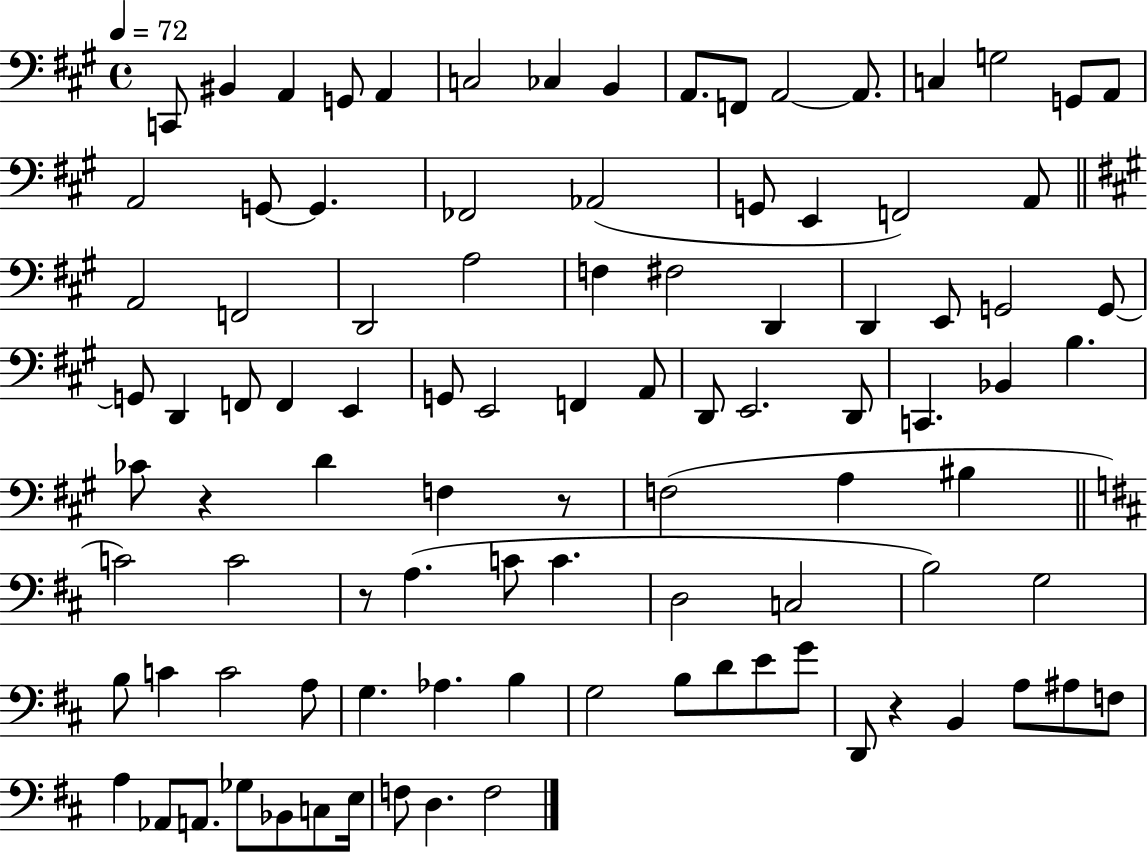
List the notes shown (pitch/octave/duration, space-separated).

C2/e B#2/q A2/q G2/e A2/q C3/h Cb3/q B2/q A2/e. F2/e A2/h A2/e. C3/q G3/h G2/e A2/e A2/h G2/e G2/q. Fb2/h Ab2/h G2/e E2/q F2/h A2/e A2/h F2/h D2/h A3/h F3/q F#3/h D2/q D2/q E2/e G2/h G2/e G2/e D2/q F2/e F2/q E2/q G2/e E2/h F2/q A2/e D2/e E2/h. D2/e C2/q. Bb2/q B3/q. Cb4/e R/q D4/q F3/q R/e F3/h A3/q B#3/q C4/h C4/h R/e A3/q. C4/e C4/q. D3/h C3/h B3/h G3/h B3/e C4/q C4/h A3/e G3/q. Ab3/q. B3/q G3/h B3/e D4/e E4/e G4/e D2/e R/q B2/q A3/e A#3/e F3/e A3/q Ab2/e A2/e. Gb3/e Bb2/e C3/e E3/s F3/e D3/q. F3/h